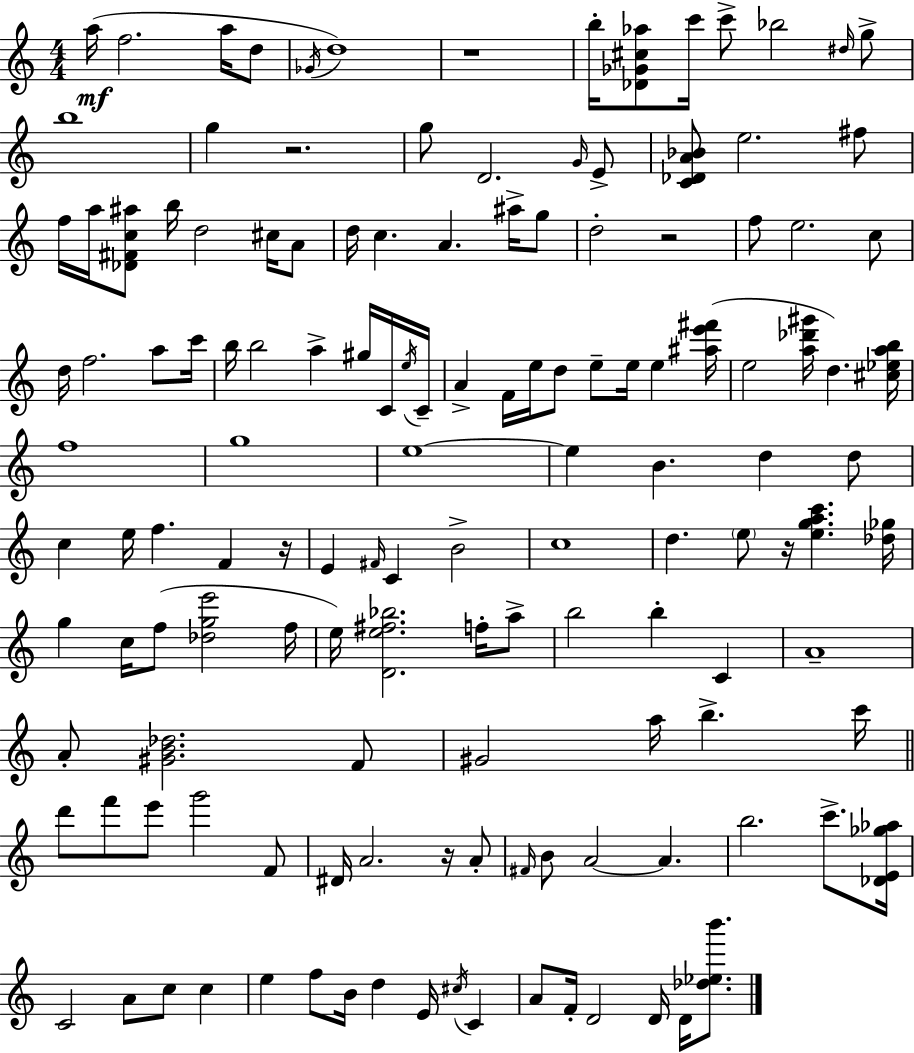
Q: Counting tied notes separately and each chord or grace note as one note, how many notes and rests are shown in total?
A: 139